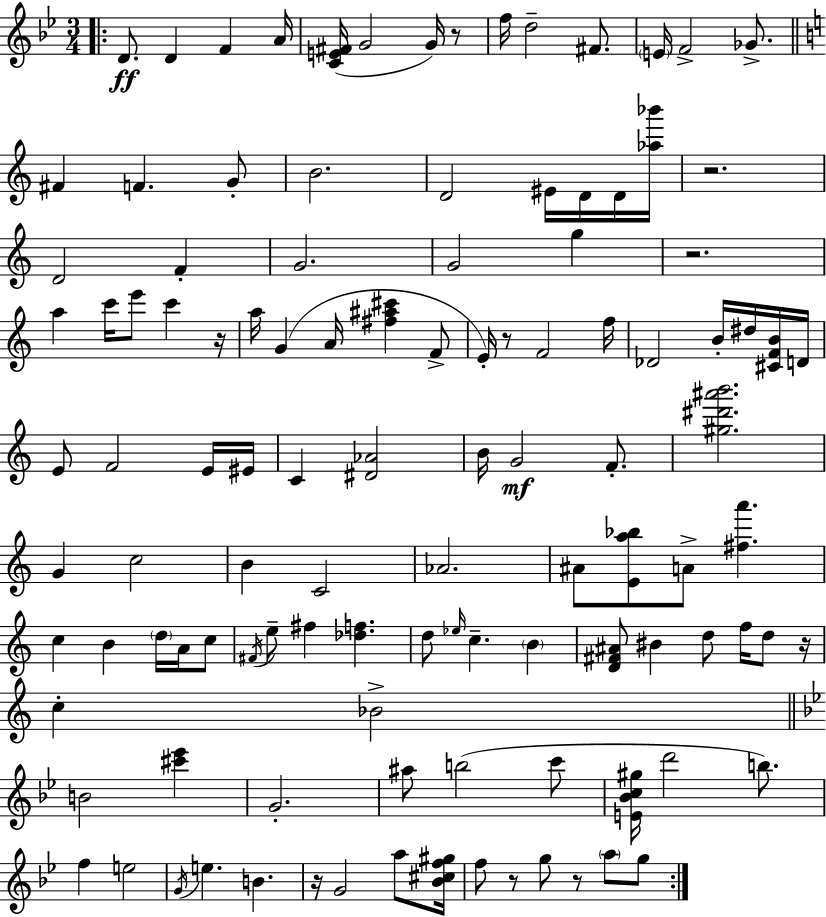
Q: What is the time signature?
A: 3/4